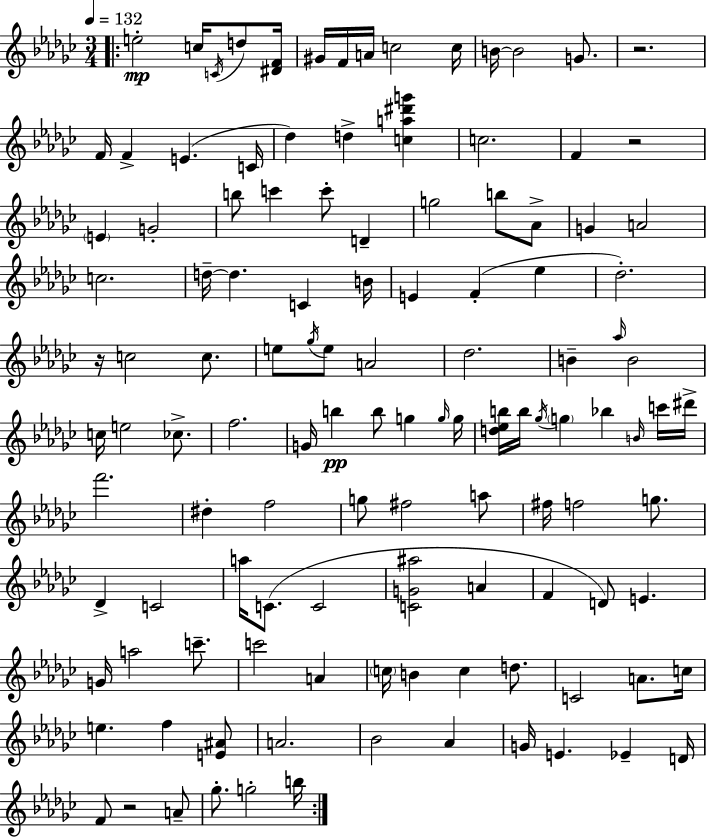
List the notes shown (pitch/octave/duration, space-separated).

E5/h C5/s {C4/s} D5/e [D#4,F4]/s G#4/s F4/s A4/s C5/h C5/s B4/s B4/h G4/e. R/h. F4/s F4/q E4/q. C4/s Db5/q D5/q [C5,A5,D#6,G6]/q C5/h. F4/q R/h E4/q G4/h B5/e C6/q C6/e D4/q G5/h B5/e Ab4/e G4/q A4/h C5/h. D5/s D5/q. C4/q B4/s E4/q F4/q Eb5/q Db5/h. R/s C5/h C5/e. E5/e {Gb5/s} E5/e A4/h Db5/h. B4/q {Ab5/s} B4/h C5/s E5/h Cb5/e. F5/h. G4/s B5/q B5/e G5/q {G5/s} G5/s [D5,Eb5,B5]/s B5/s {Gb5/s} G5/q Bb5/q {B4/s} C6/s D#6/s F6/h. D#5/q F5/h G5/e F#5/h A5/e F#5/s F5/h G5/e. Db4/q C4/h A5/s C4/e. C4/h [C4,G4,A#5]/h A4/q F4/q D4/e E4/q. G4/s A5/h C6/e. C6/h A4/q C5/s B4/q C5/q D5/e. C4/h A4/e. C5/s E5/q. F5/q [E4,A#4]/e A4/h. Bb4/h Ab4/q G4/s E4/q. Eb4/q D4/s F4/e R/h A4/e Gb5/e. G5/h B5/s